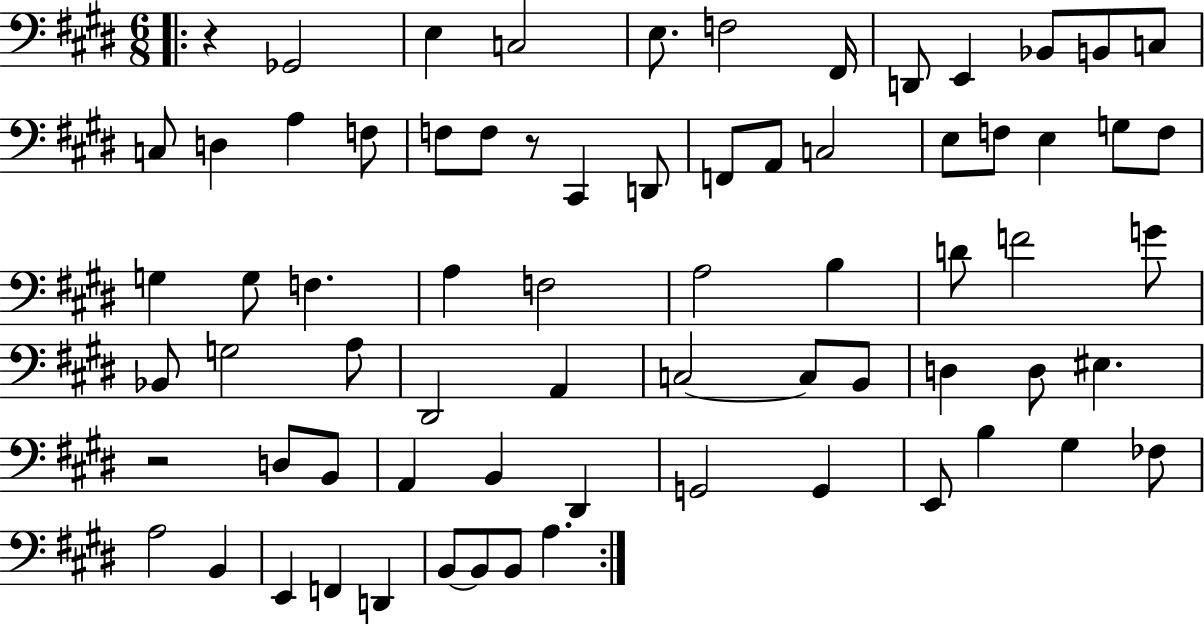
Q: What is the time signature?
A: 6/8